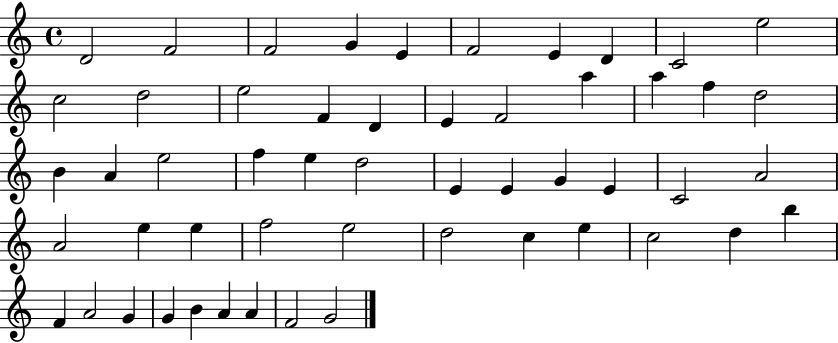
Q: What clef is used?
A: treble